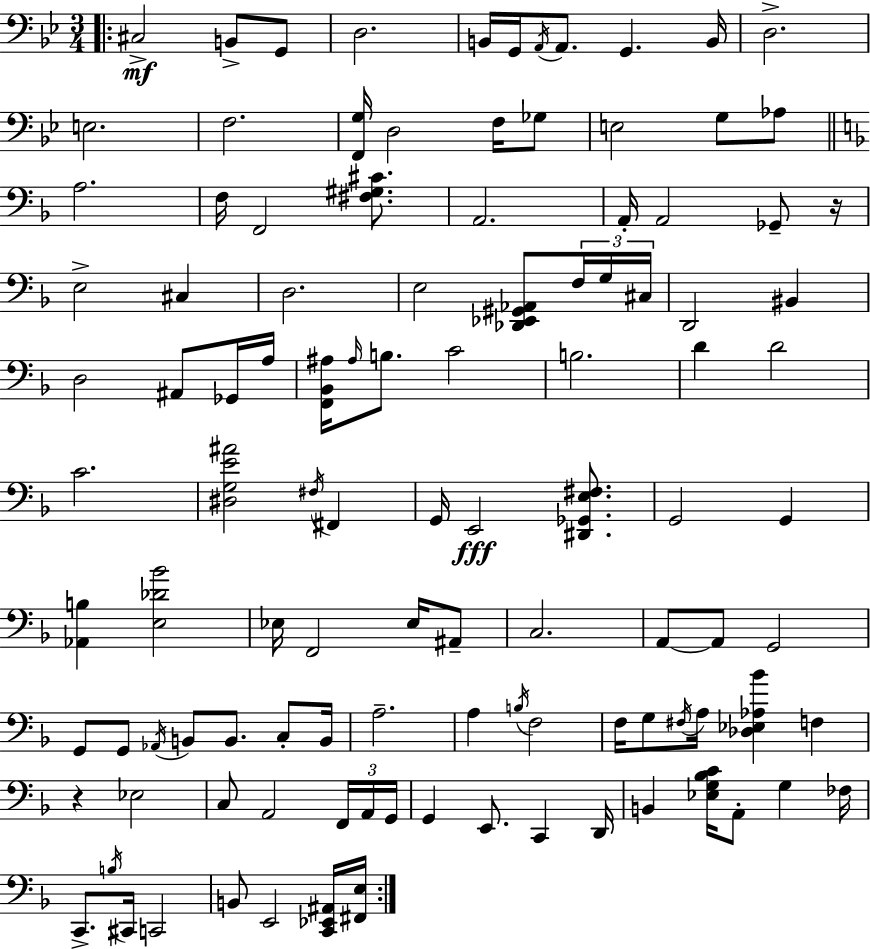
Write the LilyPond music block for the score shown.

{
  \clef bass
  \numericTimeSignature
  \time 3/4
  \key bes \major
  \repeat volta 2 { \bar ".|:" cis2->\mf b,8-> g,8 | d2. | b,16 g,16 \acciaccatura { a,16 } a,8. g,4. b,16 | d2.-> | \break e2. | f2. | <f, g>16 d2 f16 ges8 | e2 g8 aes8 | \break \bar "||" \break \key f \major a2. | f16 f,2 <fis gis cis'>8. | a,2. | a,16-. a,2 ges,8-- r16 | \break e2-> cis4 | d2. | e2 <des, ees, gis, aes,>8 \tuplet 3/2 { f16 g16 cis16 } | d,2 bis,4 | \break d2 ais,8 ges,16 a16 | <f, bes, ais>16 \grace { ais16 } b8. c'2 | b2. | d'4 d'2 | \break c'2. | <dis g e' ais'>2 \acciaccatura { fis16 } fis,4 | g,16 e,2\fff <dis, ges, e fis>8. | g,2 g,4 | \break <aes, b>4 <e des' bes'>2 | ees16 f,2 ees16 ais,8-- | c2. | a,8~ a,8 g,2 | \break g,8 g,8 \acciaccatura { aes,16 } b,8 b,8. c8-. b,16 | a2.-- | a4 \acciaccatura { b16 } f2 | f16 g8 \acciaccatura { fis16 } a16 <des ees aes bes'>4 f4 | \break r4 ees2 | c8 a,2 \tuplet 3/2 { f,16 a,16 g,16 } | g,4 e,8. c,4 d,16 | b,4 <ees g bes c'>16 a,8-. g4 fes16 | \break c,8.-> \acciaccatura { b16 } cis,16 c,2 | b,8 e,2 <c, ees, ais,>16 <fis, e>16 | }
}